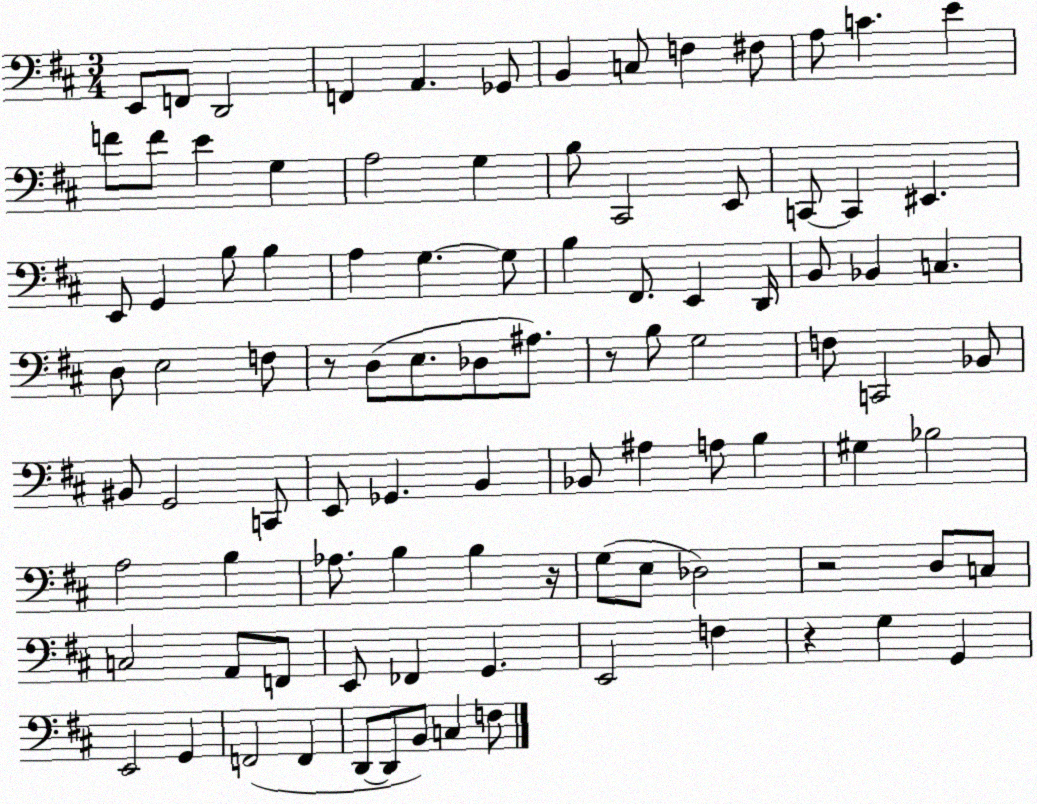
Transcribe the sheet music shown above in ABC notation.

X:1
T:
M:3/4
L:1/8
K:D clef=bass
E,, =F,, D,,4 | =F,,2 A,,3 _G,, | B,,2 =C, =F,2 ^F, | A, =C3 E2 |
=F =F E2 G,2 | A,4 G,2 | B, C,,4 E,, | =C,,- =C,,2 ^E,,3 |
E,, G,,2 B, B,2 | A,2 G,3- G, | B,2 F,,3/2 E,,2 D,,/2 | B,, _B,,2 =C,3 |
D, E,4 =F, | z (D, E,3/2 _D, ^A,3/2) | z B, G,4 | =F, =C,,4 _B,, |
^B,, G,,4 =C,, | E,, _G,,3 B,,2 | _B,, ^A,2 =A, =B,2 | ^G,2 _B,4 |
A,4 B,2 | _A,3/2 B,2 B,2 z/2 | (G, E, _D,4) | z4 D, =C, |
=C,4 A,, =F,, | E,, _F,,2 G,,3 | E,,4 =F,2 | z2 G,2 G,,2 |
E,,4 G,,2 | (=F,,4 =F,,2 | D,,- D,, B,,) =C,2 =F, |]